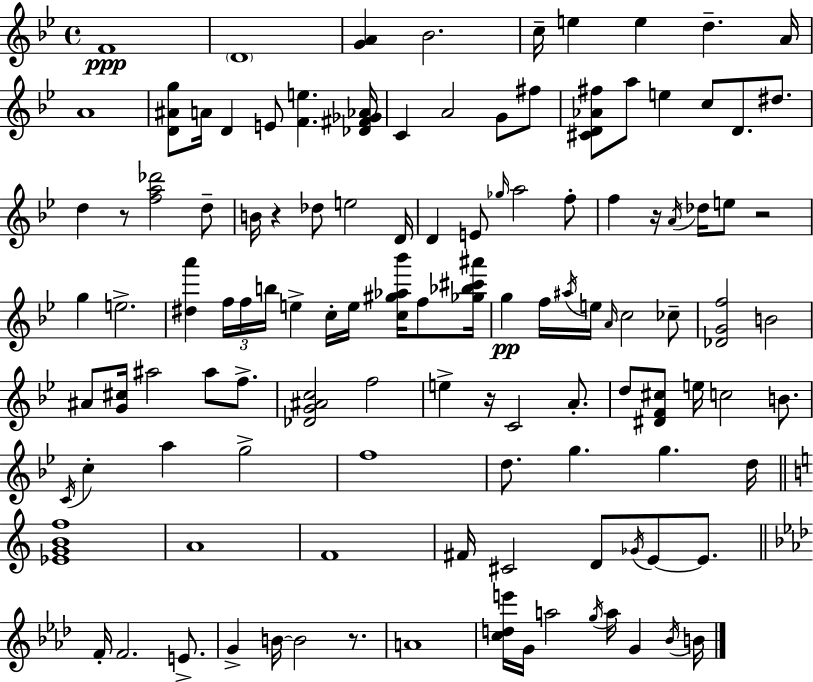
X:1
T:
M:C
L:1/8
K:Bb
!ppp!F8 | D8 | [GA]2 B6 | !tenuto!c/2 =e2 =e2 !tenuto!d3 A/2 |
A8 | [D^Ag] =A/2 D2 =E [F=e]3 [_D^F_G_A]/2 | C2 A4 G ^f | [^CD_A^f] =a =e2 =c D3/2 ^d3/2 |
d2 z [fa_d']4 !tenuto!=d | =B/2 z2 _d =e4 =D/2 | D2 =E {_g/2} a4 .f | f2 z/2 {/A/2} _d/2 =e z4 |
g2 !accent!=e6 | [^da']2 (3f/2 f/2 =b/2 !accent!=e2 .c/2 =e/2 [c^g_a_b']/2 f [_g_b^c'^a']/2 | !pp!g2 f/2 {/^a/2} =e/2 {=A/2} c4 !tenuto!_c | [_DGf]4 =B4 |
^A [G^c]/2 ^a4 ^a !accent!f3/2 | [_DG^Ac]4 f4 | !accent!=e2 z/2 C4 .A3/2 | d [^DF^c] =e/2 =c4 =B3/2 |
{/C/2} .c2 a2 !accent!g4 | f8 | d3/2 g3 g3 d/2 ||
K:Am
[_EGBf]8 | A8 | F8 | ^F/2 ^C4 D {/_G/2} E- E3/2 ||
K:Ab
.F/2 F6 !accent!=E3/2 | !accent!G2 =B/2- =B4 z3/2 | =A8 | [c=d=e']/2 G/2 =a4 {/g/2} =a/2 G2 {/B/2} =B/2 |]